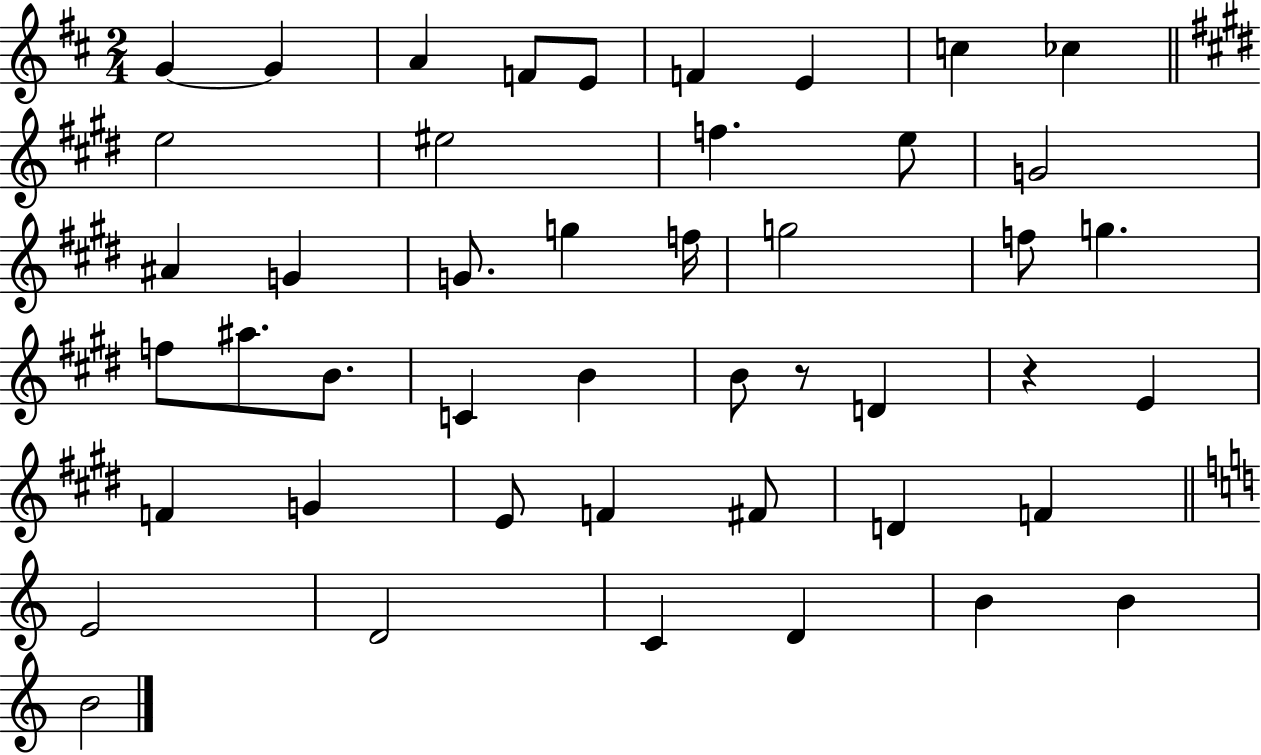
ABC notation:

X:1
T:
M:2/4
L:1/8
K:D
G2- G2 | A2 =F E | =F2 E2 | =c2 _c2 ||
K:E
e4 | ^e4 | =f3 e | =G4 |
^A2 =G2 | =G3/2 =g2 =f/2 | =g4 | =f =g3 |
=f ^a3/2 B3/2 | =C2 B2 | B z =D2 | z2 E2 |
=F2 =G2 | E =F2 ^F | =D2 =F2 ||
K:Am
E4 | D4 | C2 D2 | B2 B2 |
B4 |]